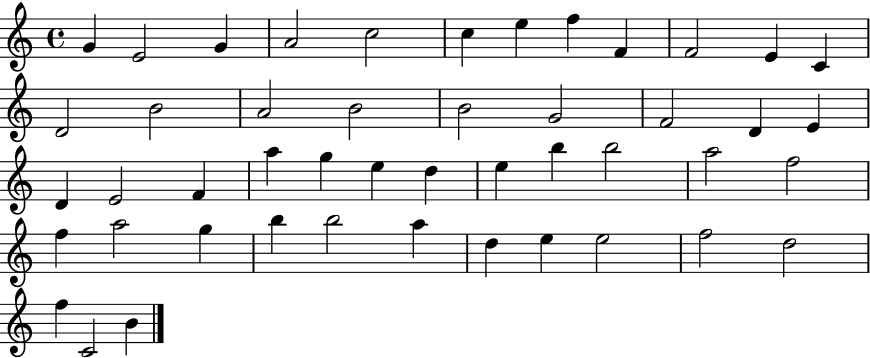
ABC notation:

X:1
T:
M:C
L:1/8
K:C
G2 E4 G2 | A4 c4 | c2 e2 f2 F2 | F4 E2 C2 |
D4 B4 | A4 B4 | B4 G4 | F4 D2 E2 |
D2 E4 F2 | a2 g2 e2 d2 | e2 b2 b4 | a4 f4 |
f2 a4 g2 | b2 b4 a2 | d2 e2 e4 | f4 d4 |
f2 C4 B2 |]